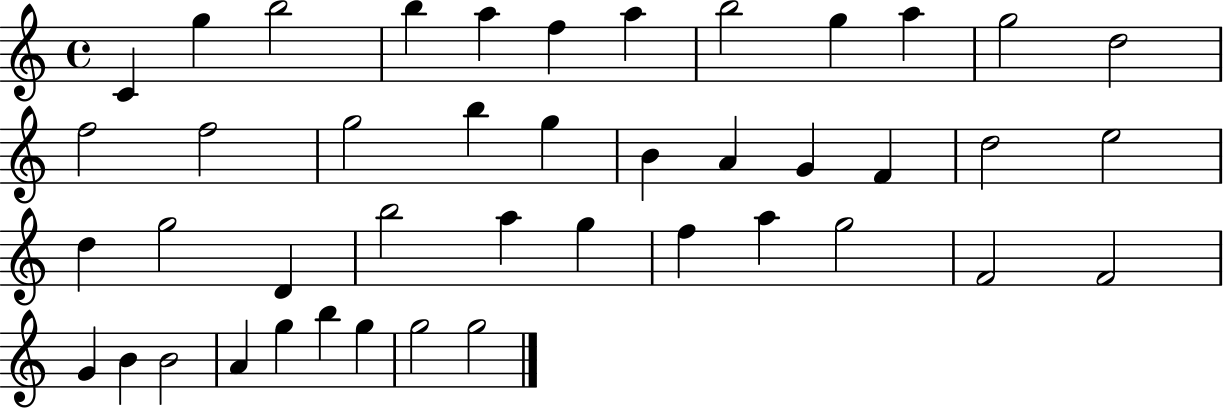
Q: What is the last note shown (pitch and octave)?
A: G5